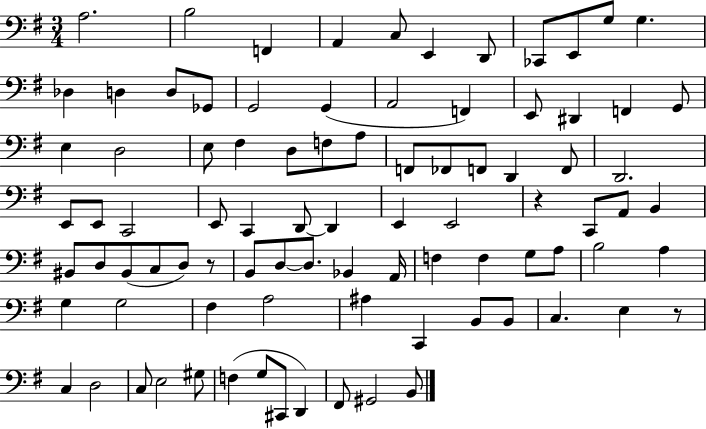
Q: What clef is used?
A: bass